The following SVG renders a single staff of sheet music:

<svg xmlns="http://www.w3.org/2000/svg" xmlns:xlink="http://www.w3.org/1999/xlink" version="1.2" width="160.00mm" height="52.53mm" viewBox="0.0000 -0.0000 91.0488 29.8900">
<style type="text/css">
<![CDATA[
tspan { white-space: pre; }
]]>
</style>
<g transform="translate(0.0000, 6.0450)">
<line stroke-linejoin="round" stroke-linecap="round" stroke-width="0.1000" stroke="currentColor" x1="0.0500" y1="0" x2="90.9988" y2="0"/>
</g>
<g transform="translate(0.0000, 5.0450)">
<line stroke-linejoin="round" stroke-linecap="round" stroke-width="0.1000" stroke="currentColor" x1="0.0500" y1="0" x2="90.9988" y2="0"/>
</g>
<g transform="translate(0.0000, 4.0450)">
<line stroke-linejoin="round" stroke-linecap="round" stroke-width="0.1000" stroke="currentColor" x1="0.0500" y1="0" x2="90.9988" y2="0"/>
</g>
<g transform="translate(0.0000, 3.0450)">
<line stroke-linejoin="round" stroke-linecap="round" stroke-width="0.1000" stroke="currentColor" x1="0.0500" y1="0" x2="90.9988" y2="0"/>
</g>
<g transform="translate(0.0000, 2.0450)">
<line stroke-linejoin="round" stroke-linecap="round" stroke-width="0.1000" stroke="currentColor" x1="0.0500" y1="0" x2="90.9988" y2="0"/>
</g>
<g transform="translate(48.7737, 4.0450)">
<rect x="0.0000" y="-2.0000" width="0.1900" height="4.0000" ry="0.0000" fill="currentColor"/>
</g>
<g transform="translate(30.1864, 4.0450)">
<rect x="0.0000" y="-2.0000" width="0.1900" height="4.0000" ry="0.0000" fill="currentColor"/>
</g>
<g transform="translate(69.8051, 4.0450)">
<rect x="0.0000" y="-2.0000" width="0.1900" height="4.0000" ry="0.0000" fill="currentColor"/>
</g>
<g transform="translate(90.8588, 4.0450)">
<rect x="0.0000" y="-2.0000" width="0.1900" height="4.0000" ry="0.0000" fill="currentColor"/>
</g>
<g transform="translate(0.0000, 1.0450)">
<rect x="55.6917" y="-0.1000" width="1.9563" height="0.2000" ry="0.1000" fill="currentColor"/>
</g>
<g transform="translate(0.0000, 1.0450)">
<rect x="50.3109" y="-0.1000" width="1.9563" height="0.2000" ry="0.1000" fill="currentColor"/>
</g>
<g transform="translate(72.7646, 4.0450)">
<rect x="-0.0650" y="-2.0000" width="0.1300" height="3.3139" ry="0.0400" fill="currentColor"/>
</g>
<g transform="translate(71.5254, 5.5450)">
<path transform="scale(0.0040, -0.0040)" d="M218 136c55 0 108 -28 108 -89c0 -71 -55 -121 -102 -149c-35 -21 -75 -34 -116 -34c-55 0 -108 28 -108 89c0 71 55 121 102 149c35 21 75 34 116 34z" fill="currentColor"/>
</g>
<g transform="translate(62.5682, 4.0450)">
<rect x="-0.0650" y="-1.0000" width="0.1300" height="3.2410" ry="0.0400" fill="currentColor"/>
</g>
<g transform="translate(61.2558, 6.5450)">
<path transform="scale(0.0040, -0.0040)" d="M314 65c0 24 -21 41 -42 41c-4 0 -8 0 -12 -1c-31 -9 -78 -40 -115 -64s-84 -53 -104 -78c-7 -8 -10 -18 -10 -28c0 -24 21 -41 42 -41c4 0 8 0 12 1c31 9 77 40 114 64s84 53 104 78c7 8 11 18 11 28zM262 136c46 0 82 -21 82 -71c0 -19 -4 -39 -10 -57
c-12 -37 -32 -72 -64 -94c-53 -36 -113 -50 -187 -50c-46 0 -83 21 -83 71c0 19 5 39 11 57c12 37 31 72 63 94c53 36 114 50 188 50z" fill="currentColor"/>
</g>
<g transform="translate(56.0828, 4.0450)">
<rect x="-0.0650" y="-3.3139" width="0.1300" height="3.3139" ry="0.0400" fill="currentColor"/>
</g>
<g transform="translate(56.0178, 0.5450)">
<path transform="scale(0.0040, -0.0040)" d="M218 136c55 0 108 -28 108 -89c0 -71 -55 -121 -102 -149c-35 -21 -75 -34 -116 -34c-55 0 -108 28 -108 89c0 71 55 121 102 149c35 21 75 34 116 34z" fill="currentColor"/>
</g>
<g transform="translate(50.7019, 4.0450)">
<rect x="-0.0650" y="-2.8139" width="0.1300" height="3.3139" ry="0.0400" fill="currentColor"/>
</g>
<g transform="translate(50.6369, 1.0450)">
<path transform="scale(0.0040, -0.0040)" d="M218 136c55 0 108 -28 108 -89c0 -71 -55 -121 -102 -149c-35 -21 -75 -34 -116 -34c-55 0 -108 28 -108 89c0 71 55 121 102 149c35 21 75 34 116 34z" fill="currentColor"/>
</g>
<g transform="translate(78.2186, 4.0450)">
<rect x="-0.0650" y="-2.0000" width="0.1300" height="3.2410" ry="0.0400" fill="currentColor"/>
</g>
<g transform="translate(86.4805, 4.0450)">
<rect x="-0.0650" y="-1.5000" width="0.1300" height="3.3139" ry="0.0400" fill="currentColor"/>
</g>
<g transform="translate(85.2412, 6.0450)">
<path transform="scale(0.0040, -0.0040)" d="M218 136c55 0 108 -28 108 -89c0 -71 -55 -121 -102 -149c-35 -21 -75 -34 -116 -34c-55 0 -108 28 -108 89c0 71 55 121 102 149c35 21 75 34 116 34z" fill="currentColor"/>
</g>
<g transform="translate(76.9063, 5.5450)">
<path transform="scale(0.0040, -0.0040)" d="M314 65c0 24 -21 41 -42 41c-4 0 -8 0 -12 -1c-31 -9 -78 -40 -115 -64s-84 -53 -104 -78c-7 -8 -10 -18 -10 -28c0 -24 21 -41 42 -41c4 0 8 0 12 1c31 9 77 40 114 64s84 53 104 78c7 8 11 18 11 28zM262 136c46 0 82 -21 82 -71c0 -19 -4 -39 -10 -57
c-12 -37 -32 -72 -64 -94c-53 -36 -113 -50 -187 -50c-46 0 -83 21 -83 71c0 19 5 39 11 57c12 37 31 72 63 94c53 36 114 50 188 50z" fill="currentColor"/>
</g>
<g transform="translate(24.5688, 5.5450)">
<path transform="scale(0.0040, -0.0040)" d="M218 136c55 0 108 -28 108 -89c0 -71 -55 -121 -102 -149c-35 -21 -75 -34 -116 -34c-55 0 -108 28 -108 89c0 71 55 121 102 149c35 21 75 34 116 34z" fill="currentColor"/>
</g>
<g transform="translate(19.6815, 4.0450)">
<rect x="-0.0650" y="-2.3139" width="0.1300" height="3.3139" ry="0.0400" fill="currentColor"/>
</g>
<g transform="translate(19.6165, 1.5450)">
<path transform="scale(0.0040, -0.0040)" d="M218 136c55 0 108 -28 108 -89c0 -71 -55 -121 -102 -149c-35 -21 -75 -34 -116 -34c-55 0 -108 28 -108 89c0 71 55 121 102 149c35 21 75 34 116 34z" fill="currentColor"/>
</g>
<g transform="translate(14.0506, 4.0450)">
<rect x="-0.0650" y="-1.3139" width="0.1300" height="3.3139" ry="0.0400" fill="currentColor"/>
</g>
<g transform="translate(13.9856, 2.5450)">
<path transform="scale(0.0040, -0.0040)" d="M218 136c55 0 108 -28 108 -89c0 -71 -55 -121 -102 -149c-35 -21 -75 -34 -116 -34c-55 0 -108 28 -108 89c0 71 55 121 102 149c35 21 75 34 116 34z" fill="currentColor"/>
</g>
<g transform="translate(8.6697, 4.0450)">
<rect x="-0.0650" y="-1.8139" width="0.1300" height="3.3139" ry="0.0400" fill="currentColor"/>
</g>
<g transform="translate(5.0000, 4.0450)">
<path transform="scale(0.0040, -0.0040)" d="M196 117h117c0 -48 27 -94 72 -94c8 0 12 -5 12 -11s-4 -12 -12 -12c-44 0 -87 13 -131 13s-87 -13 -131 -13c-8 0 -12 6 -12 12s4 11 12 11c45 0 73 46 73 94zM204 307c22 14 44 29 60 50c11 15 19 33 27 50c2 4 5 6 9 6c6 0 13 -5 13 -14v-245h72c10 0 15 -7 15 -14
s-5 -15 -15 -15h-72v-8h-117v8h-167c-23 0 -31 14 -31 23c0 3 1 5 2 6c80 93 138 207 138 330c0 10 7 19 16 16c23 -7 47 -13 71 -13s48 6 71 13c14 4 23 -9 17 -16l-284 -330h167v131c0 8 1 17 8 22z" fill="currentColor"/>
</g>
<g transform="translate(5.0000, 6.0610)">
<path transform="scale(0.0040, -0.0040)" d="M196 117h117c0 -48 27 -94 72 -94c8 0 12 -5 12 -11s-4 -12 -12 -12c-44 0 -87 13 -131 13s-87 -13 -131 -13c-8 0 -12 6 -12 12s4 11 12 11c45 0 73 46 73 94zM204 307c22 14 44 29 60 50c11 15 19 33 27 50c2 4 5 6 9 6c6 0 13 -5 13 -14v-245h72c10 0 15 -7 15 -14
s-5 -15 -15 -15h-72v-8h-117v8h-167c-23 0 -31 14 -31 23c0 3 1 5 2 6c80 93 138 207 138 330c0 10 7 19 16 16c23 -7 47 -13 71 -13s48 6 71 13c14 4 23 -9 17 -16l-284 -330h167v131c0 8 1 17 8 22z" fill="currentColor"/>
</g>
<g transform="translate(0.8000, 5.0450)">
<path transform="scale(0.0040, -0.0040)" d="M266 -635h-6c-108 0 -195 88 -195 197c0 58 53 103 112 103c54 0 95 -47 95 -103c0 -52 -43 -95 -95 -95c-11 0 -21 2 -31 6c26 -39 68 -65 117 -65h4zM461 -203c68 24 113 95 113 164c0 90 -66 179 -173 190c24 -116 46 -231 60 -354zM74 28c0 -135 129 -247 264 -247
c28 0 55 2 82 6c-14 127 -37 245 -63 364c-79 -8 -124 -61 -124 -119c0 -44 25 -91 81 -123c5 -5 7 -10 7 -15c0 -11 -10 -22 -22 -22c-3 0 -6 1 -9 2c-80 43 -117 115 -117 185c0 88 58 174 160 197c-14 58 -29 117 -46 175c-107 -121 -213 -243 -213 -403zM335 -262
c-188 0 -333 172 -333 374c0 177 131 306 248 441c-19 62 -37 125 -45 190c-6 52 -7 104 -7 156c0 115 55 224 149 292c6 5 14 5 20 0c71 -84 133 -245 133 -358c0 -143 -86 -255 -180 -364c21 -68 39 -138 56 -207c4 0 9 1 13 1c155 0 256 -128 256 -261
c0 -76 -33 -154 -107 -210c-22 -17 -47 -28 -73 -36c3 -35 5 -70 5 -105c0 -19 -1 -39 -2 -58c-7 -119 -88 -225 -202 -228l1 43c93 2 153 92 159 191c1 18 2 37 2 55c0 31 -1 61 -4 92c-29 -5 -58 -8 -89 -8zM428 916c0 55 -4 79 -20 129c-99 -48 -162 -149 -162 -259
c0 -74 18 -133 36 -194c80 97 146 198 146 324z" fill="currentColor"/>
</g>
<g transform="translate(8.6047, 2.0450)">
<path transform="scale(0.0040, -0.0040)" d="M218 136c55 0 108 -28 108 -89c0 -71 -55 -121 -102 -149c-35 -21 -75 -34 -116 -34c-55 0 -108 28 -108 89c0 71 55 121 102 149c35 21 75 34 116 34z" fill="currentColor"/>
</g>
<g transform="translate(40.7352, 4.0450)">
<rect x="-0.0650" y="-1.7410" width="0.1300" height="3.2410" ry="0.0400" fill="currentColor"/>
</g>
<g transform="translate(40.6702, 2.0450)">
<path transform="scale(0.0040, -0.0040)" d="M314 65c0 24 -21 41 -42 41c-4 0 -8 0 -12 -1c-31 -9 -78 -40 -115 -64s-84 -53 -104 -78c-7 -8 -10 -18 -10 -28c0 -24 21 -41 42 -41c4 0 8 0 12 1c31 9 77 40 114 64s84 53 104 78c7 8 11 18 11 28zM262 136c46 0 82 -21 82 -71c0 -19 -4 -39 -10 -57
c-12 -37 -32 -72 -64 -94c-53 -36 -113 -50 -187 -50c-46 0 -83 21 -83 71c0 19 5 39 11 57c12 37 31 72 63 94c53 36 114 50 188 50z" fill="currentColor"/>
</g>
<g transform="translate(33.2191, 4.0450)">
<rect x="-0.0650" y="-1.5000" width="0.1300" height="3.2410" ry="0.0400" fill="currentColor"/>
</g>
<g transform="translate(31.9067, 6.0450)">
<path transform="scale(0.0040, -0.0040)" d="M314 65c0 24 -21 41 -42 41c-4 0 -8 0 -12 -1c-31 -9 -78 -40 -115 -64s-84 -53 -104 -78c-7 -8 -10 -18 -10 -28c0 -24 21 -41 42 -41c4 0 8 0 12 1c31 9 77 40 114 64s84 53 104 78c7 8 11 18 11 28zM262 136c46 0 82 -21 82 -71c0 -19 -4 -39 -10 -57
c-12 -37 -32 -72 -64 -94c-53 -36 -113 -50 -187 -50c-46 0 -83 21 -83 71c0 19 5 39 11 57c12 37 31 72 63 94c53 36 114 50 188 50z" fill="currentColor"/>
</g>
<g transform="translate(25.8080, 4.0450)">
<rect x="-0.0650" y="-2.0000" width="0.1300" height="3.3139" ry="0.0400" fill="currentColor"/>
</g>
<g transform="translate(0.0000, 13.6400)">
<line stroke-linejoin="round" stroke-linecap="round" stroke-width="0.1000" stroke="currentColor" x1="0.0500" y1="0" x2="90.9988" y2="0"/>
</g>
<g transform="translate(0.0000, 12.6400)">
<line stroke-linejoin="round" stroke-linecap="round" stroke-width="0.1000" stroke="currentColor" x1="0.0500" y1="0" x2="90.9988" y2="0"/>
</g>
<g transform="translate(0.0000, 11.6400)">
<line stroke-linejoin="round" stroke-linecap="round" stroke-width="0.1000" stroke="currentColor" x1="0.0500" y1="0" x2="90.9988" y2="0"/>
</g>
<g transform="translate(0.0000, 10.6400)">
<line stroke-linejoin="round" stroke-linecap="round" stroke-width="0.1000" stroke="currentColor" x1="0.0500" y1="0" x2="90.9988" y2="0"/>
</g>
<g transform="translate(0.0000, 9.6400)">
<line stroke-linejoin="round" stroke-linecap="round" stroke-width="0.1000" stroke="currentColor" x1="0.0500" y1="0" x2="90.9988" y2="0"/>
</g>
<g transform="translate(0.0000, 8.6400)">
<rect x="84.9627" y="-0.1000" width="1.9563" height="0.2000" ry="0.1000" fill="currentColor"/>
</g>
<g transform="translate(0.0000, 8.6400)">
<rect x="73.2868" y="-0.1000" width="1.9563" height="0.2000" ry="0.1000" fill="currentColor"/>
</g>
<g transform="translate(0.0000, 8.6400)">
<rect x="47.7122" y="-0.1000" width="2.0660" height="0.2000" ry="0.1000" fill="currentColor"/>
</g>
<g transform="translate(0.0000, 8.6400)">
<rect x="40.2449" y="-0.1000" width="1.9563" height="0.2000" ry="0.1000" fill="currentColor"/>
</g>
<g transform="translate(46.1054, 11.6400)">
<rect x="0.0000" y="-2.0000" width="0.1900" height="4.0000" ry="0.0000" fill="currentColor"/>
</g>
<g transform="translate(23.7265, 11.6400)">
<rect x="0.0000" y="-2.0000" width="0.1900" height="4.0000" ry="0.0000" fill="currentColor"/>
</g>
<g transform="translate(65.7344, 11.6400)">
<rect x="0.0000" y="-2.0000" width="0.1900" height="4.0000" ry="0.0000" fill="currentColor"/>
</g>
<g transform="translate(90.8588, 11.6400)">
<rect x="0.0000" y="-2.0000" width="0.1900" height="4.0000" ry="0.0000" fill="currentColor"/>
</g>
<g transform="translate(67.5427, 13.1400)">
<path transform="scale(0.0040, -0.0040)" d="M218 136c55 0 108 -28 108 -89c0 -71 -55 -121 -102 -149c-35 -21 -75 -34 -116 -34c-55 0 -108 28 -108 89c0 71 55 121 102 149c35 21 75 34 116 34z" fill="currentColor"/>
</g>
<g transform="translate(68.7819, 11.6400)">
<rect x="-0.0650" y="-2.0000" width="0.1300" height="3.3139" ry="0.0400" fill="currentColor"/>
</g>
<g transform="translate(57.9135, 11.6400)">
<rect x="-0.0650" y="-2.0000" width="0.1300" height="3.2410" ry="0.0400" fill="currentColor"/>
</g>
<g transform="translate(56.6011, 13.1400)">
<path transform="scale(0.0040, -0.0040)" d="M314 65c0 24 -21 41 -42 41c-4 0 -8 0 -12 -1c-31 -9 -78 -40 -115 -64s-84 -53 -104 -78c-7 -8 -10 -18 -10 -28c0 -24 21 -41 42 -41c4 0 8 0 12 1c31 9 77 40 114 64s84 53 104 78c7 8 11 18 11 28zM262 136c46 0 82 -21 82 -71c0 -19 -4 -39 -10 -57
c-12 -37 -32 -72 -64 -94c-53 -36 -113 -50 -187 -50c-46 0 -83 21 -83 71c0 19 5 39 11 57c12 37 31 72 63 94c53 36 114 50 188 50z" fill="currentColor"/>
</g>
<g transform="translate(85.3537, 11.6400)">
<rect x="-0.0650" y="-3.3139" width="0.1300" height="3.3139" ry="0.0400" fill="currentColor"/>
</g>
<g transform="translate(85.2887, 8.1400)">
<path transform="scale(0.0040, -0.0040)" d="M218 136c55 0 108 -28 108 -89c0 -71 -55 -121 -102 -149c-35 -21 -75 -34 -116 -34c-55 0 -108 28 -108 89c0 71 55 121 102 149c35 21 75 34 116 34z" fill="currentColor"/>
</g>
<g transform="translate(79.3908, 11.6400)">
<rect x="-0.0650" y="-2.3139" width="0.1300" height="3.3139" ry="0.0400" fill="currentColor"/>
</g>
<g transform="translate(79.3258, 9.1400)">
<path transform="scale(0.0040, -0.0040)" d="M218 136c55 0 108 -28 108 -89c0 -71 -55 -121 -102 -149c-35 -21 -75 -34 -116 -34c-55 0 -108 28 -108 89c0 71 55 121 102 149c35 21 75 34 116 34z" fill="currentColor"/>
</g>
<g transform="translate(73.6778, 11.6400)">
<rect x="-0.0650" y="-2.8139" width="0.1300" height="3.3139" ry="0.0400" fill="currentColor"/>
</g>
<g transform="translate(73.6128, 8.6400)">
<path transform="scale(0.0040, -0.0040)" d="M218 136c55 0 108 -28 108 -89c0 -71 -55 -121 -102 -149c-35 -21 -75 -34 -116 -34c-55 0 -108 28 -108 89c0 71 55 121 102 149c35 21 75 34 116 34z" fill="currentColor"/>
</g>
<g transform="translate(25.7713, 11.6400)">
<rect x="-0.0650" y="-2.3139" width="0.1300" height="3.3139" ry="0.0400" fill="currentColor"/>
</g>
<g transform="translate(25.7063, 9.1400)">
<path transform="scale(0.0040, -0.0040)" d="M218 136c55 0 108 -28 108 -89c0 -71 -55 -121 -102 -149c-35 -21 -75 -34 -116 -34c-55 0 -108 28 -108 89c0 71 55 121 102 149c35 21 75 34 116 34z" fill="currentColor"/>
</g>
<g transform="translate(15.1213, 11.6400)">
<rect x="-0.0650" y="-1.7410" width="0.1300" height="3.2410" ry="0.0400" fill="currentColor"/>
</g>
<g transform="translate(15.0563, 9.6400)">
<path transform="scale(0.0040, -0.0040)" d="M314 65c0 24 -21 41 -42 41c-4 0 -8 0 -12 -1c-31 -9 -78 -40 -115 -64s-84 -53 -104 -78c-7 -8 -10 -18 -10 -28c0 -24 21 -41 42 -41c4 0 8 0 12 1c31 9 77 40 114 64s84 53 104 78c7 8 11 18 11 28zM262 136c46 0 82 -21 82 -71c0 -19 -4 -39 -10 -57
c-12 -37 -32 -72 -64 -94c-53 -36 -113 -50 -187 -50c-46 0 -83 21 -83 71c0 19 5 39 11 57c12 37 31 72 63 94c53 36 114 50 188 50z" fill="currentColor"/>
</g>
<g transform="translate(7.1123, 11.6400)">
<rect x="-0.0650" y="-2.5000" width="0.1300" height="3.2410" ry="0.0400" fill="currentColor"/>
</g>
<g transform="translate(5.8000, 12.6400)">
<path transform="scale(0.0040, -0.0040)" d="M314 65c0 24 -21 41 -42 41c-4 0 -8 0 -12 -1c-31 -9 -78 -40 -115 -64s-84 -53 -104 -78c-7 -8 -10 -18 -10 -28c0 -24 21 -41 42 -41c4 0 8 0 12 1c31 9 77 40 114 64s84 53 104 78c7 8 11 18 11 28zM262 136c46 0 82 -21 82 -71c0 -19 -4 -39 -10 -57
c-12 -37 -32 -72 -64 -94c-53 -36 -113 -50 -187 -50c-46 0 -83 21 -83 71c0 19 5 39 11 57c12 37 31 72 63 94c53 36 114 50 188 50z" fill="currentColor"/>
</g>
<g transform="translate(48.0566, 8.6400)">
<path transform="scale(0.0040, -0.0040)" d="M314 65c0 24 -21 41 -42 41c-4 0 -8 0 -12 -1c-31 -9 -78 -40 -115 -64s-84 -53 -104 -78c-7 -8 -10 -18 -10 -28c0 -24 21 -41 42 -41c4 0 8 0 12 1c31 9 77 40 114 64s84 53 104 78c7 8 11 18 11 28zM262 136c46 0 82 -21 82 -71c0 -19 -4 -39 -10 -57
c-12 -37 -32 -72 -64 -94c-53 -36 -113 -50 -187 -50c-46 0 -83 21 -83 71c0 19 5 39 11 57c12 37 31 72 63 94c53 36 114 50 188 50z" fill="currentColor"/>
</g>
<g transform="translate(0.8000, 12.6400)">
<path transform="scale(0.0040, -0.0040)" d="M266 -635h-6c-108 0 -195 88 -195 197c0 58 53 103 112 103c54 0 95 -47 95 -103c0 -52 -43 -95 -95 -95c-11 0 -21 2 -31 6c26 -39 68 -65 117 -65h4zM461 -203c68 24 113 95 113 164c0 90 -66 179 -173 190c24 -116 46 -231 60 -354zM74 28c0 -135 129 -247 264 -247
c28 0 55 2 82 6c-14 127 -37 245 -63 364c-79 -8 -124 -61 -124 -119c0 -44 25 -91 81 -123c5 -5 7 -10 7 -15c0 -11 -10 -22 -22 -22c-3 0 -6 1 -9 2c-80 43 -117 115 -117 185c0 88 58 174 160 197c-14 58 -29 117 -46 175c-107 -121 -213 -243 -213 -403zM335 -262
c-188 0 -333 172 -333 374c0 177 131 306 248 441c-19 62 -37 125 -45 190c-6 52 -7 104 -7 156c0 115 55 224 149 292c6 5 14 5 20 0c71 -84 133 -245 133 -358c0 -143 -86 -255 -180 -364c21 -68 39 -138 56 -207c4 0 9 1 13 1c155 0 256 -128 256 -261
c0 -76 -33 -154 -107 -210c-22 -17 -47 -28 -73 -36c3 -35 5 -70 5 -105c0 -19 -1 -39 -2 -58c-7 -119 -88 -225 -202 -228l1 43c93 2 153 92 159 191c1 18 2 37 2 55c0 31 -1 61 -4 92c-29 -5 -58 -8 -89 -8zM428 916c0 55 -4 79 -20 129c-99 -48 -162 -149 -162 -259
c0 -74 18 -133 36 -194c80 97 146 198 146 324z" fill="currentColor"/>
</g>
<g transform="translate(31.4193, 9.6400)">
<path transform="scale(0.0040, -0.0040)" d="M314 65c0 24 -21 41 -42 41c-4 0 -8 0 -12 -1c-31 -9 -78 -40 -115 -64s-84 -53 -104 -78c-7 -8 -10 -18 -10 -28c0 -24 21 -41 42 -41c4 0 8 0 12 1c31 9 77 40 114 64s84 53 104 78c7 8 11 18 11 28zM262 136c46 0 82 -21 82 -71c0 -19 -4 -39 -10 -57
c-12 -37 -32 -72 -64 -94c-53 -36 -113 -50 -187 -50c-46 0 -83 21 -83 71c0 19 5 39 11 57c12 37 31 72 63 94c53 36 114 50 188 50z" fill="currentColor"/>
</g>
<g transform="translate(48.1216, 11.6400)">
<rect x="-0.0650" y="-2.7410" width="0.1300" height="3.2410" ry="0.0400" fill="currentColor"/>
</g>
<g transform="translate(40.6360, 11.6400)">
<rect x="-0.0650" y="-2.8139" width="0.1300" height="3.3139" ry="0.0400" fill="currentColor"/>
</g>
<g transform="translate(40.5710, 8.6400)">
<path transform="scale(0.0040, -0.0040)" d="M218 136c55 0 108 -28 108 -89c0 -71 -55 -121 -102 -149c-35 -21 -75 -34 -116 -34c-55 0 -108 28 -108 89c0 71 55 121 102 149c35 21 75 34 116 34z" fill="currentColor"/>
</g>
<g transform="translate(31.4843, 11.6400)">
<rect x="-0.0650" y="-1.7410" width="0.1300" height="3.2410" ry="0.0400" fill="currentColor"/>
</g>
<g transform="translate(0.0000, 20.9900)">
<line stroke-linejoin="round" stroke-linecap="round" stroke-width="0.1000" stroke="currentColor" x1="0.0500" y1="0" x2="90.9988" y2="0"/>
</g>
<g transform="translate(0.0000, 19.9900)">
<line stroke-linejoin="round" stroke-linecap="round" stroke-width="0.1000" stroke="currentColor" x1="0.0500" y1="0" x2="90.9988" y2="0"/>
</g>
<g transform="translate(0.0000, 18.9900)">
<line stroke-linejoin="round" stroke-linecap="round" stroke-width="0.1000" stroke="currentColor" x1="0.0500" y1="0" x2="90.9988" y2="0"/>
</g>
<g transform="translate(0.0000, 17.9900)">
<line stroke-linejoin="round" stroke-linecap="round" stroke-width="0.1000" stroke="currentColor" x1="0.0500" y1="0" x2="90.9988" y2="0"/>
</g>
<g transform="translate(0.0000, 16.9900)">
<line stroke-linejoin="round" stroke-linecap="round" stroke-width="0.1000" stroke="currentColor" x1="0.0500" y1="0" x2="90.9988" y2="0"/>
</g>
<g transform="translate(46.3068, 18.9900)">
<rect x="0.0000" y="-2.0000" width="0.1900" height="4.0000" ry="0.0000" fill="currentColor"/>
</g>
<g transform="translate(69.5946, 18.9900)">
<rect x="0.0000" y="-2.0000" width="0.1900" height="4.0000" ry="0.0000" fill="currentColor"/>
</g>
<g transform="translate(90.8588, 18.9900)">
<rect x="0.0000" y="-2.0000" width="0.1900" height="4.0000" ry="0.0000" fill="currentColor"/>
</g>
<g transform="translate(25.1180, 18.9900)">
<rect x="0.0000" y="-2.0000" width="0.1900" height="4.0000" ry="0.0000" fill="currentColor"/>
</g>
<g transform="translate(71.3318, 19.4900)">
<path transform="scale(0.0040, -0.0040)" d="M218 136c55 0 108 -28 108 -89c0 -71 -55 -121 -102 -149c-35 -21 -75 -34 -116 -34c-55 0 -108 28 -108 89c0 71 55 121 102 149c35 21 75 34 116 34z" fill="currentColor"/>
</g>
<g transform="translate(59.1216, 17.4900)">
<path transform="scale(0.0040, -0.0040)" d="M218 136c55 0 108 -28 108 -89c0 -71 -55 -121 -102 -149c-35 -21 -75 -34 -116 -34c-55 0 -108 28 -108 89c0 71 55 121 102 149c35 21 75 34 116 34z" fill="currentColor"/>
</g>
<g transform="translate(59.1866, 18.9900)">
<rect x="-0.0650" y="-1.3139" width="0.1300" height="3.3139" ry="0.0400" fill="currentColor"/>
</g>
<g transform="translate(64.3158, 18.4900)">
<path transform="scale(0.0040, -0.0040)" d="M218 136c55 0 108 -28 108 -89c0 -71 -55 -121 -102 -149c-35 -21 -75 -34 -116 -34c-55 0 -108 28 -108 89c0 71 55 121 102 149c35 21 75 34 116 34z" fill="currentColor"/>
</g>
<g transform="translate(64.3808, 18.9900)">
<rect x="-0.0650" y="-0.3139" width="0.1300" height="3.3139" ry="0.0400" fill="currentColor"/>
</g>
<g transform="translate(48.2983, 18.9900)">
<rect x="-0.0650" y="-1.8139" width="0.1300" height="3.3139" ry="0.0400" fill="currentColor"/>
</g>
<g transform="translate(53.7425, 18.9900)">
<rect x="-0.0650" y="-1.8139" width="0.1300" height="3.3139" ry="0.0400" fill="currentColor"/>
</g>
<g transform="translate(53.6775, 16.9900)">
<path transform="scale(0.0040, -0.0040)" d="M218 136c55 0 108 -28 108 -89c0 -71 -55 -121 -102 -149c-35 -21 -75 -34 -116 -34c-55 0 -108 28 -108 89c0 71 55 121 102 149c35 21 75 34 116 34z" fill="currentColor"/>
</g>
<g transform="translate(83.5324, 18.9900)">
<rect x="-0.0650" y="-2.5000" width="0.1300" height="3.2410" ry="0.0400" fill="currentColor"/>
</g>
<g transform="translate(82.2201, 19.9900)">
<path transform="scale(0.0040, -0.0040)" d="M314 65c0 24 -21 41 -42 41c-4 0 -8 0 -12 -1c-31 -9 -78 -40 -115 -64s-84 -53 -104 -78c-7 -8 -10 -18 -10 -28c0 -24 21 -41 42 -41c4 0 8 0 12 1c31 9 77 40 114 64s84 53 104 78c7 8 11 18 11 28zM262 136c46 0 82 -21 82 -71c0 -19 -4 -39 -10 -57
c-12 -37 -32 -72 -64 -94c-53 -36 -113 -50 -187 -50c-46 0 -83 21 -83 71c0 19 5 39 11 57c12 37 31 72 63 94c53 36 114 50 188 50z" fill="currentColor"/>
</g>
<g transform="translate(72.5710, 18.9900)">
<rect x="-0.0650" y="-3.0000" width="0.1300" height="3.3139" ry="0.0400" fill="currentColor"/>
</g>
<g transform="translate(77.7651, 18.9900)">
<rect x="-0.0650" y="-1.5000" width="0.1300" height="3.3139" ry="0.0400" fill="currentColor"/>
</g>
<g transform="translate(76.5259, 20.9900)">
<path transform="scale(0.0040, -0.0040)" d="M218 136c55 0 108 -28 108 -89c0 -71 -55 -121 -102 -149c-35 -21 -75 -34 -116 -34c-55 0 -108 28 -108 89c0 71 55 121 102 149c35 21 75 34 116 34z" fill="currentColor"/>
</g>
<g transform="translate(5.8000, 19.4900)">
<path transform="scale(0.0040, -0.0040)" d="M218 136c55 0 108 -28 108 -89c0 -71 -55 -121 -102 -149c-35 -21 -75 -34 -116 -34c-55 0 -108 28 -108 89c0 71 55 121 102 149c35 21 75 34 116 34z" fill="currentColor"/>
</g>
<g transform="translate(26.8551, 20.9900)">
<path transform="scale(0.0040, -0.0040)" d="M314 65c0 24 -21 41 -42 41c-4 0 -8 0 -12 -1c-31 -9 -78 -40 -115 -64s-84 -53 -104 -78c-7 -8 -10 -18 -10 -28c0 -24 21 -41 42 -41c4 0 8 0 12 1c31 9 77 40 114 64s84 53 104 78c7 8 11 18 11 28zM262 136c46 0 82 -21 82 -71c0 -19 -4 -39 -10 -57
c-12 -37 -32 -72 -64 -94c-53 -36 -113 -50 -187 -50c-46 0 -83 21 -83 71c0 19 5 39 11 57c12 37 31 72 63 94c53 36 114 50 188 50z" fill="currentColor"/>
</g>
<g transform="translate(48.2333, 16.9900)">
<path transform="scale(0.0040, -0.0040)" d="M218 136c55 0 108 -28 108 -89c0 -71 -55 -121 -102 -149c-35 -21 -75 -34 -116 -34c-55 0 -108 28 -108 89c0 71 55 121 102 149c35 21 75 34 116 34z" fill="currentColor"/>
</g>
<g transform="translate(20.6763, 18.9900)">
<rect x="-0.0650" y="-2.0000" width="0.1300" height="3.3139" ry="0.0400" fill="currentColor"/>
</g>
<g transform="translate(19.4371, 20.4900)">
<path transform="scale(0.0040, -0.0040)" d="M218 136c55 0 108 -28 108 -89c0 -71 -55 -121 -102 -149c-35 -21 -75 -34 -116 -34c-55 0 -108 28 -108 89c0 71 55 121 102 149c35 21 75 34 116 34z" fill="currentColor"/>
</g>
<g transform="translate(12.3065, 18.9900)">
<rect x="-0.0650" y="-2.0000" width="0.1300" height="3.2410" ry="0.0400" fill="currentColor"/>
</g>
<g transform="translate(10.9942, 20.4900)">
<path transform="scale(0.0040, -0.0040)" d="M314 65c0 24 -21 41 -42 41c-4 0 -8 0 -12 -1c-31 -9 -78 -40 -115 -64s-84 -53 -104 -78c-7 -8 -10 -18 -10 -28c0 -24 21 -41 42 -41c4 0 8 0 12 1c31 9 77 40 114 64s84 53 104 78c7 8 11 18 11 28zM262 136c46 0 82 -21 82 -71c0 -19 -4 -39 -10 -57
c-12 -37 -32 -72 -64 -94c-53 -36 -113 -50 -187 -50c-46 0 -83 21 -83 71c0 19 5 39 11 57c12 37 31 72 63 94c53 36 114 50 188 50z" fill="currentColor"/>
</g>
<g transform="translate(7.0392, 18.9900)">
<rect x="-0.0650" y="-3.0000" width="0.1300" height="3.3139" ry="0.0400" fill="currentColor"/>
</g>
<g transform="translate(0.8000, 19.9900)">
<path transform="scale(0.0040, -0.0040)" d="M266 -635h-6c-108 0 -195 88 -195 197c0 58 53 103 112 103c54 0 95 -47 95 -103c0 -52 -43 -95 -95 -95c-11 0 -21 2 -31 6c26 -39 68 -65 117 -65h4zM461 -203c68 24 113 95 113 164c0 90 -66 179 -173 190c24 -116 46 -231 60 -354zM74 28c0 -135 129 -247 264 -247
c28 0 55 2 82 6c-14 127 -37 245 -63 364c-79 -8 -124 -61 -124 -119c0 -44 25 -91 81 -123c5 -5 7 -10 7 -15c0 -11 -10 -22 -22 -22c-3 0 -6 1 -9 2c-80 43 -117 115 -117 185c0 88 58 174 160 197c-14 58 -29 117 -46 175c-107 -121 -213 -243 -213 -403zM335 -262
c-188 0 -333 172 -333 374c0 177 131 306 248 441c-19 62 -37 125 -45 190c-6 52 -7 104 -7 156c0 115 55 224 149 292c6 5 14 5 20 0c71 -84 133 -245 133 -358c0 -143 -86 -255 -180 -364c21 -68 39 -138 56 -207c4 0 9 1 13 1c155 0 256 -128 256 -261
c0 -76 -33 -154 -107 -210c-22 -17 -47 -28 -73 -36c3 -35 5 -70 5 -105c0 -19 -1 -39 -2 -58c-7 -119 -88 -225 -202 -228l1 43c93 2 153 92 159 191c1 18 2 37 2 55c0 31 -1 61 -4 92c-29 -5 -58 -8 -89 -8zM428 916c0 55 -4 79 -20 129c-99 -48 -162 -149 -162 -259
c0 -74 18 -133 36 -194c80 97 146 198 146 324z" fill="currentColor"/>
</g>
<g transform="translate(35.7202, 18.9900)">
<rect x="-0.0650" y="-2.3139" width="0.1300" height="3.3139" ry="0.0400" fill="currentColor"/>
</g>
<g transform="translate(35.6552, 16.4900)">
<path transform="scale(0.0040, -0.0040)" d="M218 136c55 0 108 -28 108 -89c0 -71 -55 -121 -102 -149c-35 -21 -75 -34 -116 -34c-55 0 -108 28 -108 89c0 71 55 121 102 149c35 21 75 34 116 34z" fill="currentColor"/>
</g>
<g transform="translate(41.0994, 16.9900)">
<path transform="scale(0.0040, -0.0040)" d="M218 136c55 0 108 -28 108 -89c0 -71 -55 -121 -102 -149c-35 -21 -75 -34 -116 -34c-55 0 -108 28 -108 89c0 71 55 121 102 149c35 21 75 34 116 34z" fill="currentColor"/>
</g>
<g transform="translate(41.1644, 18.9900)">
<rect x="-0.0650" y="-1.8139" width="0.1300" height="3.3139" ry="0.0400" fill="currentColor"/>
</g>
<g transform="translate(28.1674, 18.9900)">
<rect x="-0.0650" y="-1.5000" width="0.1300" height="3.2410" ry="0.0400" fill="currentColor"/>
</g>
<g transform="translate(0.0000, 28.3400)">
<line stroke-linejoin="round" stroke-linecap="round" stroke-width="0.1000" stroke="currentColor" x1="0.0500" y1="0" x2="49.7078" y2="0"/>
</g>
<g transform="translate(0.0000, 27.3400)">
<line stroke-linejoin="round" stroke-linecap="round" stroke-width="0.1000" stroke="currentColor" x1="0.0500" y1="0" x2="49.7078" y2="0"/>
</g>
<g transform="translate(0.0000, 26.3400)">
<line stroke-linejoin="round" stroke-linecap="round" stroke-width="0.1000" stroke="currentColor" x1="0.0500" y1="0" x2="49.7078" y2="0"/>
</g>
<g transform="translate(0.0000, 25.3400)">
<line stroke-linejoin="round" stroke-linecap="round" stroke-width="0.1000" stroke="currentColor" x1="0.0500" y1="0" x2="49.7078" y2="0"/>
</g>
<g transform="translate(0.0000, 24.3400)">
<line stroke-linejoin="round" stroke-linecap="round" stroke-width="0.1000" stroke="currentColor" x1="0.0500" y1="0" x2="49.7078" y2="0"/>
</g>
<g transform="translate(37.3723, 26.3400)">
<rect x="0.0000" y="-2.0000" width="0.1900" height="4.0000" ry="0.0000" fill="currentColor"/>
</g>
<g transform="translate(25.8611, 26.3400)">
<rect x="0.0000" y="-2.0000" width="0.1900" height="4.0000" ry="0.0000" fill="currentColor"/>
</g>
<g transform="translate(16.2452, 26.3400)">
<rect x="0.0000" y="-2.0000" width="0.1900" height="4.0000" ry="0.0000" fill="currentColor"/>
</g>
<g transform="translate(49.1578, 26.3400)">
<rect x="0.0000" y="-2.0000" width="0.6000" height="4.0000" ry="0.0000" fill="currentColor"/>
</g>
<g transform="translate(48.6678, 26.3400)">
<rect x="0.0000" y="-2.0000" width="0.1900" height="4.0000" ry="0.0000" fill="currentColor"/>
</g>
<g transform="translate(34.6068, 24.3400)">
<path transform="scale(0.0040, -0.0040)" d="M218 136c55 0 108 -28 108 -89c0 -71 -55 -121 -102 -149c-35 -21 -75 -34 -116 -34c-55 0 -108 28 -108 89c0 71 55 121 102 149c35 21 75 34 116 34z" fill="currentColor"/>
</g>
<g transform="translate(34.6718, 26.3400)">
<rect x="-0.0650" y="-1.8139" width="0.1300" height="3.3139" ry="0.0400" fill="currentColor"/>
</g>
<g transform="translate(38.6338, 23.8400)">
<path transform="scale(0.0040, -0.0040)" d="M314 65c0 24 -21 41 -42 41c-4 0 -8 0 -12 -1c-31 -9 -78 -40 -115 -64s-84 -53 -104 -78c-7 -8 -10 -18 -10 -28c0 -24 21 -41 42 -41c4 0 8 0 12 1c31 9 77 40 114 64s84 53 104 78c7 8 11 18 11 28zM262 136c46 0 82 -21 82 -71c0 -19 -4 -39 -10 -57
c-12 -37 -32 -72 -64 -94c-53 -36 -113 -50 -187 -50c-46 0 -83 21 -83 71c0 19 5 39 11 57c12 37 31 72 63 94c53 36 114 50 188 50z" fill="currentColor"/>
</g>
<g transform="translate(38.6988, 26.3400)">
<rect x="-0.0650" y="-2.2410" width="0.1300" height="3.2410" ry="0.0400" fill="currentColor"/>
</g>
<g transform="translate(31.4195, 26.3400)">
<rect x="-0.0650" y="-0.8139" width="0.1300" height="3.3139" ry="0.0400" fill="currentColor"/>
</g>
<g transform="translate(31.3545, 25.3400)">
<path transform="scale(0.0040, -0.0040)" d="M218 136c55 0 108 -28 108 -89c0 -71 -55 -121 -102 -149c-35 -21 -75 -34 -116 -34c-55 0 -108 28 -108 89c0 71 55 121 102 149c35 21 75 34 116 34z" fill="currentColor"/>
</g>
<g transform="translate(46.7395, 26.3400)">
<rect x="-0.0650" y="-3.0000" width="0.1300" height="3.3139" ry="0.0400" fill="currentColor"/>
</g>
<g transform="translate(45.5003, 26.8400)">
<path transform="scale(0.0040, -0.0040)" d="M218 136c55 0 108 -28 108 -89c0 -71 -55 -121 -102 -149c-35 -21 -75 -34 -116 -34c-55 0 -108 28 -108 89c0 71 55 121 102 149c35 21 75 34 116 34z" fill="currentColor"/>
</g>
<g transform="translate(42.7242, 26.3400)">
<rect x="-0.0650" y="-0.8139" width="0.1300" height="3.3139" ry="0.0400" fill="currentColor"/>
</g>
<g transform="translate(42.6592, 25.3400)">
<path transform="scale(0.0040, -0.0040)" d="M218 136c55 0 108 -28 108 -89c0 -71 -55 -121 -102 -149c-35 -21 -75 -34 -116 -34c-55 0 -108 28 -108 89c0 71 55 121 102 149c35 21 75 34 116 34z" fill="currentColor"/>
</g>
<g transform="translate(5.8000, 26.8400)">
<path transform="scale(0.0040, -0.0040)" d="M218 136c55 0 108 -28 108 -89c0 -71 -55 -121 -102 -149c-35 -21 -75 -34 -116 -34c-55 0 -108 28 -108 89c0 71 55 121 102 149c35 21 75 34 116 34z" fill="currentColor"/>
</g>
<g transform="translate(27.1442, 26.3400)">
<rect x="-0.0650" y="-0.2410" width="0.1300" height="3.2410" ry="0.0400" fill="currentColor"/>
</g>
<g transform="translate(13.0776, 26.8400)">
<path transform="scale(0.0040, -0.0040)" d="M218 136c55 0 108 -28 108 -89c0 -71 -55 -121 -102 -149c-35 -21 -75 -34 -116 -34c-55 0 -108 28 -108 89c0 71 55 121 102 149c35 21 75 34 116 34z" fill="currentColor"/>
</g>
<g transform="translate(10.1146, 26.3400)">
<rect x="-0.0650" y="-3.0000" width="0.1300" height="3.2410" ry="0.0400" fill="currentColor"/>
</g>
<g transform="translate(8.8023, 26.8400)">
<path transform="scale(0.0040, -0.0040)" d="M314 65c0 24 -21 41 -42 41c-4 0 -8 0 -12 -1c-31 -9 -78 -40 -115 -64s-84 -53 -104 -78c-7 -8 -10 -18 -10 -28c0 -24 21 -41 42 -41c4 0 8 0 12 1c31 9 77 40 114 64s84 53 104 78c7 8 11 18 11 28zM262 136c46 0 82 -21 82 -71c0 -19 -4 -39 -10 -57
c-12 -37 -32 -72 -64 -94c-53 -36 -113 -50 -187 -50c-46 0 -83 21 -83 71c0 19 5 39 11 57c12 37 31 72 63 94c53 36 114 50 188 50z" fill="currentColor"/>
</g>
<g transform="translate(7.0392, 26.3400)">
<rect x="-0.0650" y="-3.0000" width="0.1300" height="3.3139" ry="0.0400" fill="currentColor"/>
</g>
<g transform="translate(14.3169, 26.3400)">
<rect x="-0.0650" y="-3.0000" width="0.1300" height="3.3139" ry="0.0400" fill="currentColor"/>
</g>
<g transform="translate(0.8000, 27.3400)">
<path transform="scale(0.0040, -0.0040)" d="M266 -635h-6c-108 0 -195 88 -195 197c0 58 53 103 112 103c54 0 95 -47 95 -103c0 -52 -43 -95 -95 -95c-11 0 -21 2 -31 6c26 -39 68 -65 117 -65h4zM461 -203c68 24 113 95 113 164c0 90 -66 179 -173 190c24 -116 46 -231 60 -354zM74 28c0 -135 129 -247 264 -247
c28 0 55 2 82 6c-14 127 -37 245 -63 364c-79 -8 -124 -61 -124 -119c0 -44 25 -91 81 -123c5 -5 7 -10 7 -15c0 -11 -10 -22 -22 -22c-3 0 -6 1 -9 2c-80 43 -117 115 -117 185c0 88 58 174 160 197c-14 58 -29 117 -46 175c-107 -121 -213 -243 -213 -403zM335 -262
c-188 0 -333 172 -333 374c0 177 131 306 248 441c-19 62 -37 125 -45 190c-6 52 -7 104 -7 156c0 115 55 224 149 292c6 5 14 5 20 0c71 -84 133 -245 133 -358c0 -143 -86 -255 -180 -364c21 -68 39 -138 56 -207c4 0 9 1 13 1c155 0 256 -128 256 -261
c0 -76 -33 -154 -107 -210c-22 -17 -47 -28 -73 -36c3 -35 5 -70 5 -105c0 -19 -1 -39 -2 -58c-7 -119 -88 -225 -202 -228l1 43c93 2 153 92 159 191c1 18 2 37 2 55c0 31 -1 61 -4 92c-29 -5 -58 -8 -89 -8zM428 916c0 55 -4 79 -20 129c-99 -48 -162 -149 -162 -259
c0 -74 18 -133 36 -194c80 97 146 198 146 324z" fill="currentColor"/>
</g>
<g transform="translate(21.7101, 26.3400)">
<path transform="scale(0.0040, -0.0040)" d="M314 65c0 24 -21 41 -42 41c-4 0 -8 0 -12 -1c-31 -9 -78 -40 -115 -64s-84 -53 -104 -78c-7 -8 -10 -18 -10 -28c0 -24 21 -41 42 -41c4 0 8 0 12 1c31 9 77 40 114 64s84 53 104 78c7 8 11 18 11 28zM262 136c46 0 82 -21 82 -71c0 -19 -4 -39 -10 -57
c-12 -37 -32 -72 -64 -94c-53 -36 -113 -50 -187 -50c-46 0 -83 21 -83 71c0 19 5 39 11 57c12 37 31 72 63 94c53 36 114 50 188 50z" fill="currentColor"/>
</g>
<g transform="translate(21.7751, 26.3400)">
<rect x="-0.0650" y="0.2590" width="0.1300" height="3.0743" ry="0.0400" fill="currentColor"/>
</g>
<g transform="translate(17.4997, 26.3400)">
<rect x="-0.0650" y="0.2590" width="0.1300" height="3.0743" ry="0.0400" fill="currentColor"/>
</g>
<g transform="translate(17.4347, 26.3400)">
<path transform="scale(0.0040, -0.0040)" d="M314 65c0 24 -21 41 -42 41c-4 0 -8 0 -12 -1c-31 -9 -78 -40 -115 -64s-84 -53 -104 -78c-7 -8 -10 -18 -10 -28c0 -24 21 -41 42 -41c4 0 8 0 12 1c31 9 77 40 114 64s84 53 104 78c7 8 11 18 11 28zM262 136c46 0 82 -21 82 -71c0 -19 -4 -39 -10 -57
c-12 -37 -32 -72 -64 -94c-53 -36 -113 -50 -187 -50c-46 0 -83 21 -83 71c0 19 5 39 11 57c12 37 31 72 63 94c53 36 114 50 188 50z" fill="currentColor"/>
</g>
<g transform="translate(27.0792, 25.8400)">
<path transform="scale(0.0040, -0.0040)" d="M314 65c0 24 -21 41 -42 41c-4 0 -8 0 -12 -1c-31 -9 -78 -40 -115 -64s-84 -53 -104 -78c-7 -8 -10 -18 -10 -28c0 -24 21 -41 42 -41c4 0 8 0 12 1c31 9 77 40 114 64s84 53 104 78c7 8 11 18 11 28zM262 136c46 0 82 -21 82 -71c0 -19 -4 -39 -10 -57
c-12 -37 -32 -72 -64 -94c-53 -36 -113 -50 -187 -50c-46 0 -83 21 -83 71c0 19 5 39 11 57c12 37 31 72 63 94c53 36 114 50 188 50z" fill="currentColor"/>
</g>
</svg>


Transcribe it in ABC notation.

X:1
T:
M:4/4
L:1/8
K:C
f2 e2 g2 F2 | E4 f4 | a2 b2 D4 | F2 F4 E2 |
G4 f4 | g2 f4 a2 | a4 F4 | F2 a2 g2 b2 |
A2 F4 F2 | E4 g2 f2 | f2 f2 e2 c2 | A2 E2 G4 |
A2 A4 A2 | B4 B4 | c4 d2 f2 | g4 d2 A2 |]